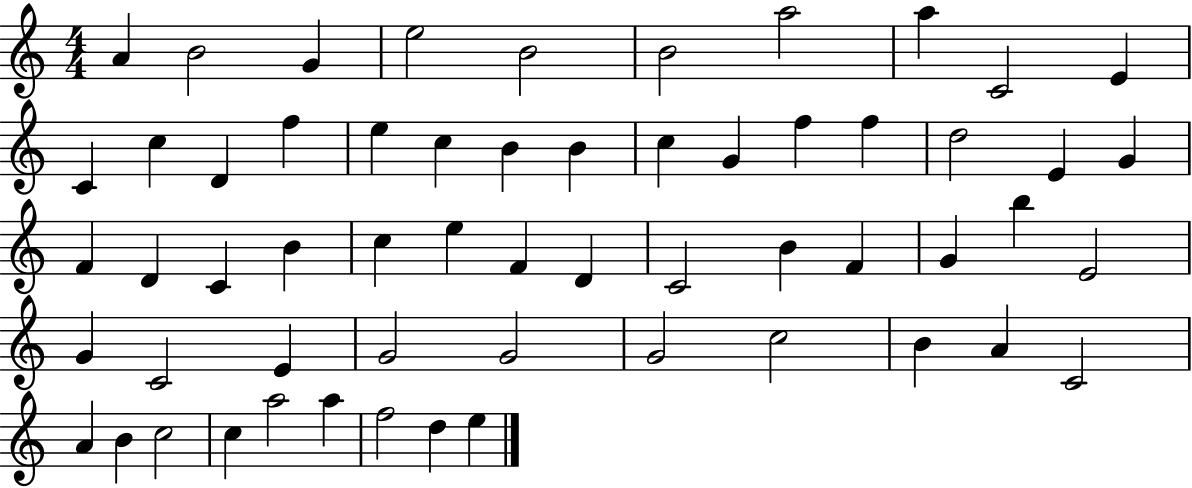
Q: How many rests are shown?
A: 0